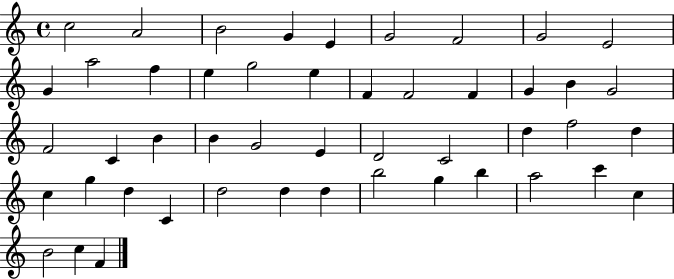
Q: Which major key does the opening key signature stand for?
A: C major